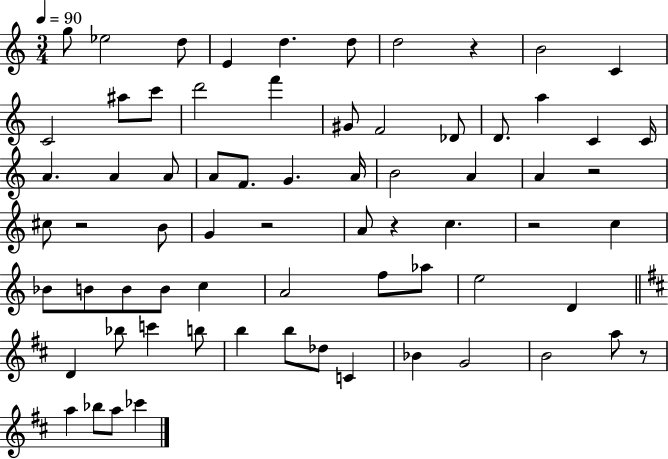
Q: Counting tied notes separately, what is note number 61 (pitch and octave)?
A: Bb5